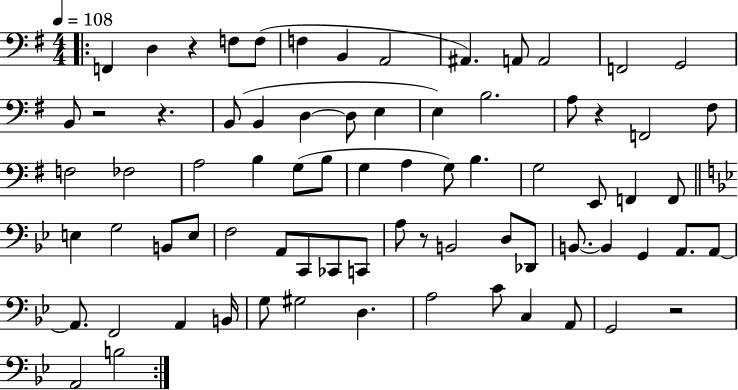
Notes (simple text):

F2/q D3/q R/q F3/e F3/e F3/q B2/q A2/h A#2/q. A2/e A2/h F2/h G2/h B2/e R/h R/q. B2/e B2/q D3/q D3/e E3/q E3/q B3/h. A3/e R/q F2/h F#3/e F3/h Fb3/h A3/h B3/q G3/e B3/e G3/q A3/q G3/e B3/q. G3/h E2/e F2/q F2/e E3/q G3/h B2/e E3/e F3/h A2/e C2/e Cb2/e C2/e A3/e R/e B2/h D3/e Db2/e B2/e. B2/q G2/q A2/e. A2/e A2/e. F2/h A2/q B2/s G3/e G#3/h D3/q. A3/h C4/e C3/q A2/e G2/h R/h A2/h B3/h